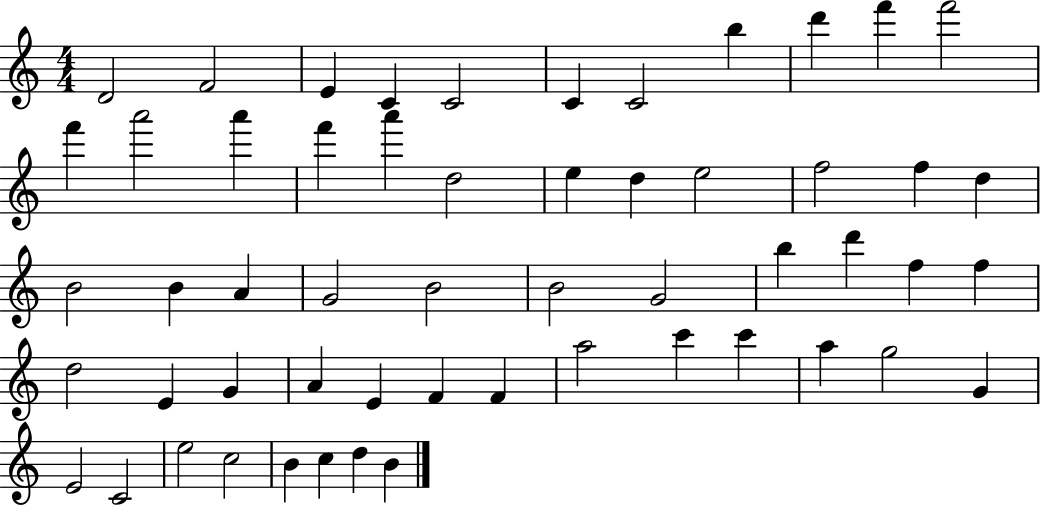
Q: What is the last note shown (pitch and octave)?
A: B4